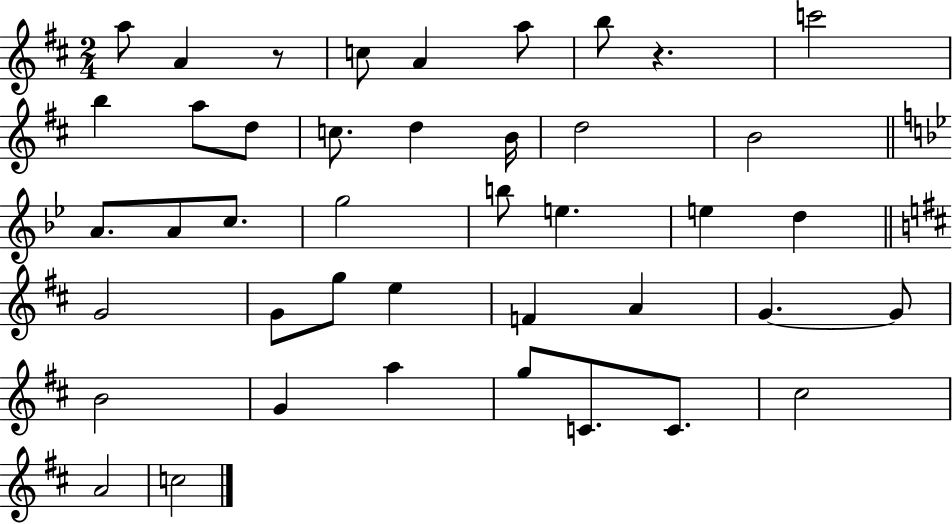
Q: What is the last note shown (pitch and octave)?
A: C5